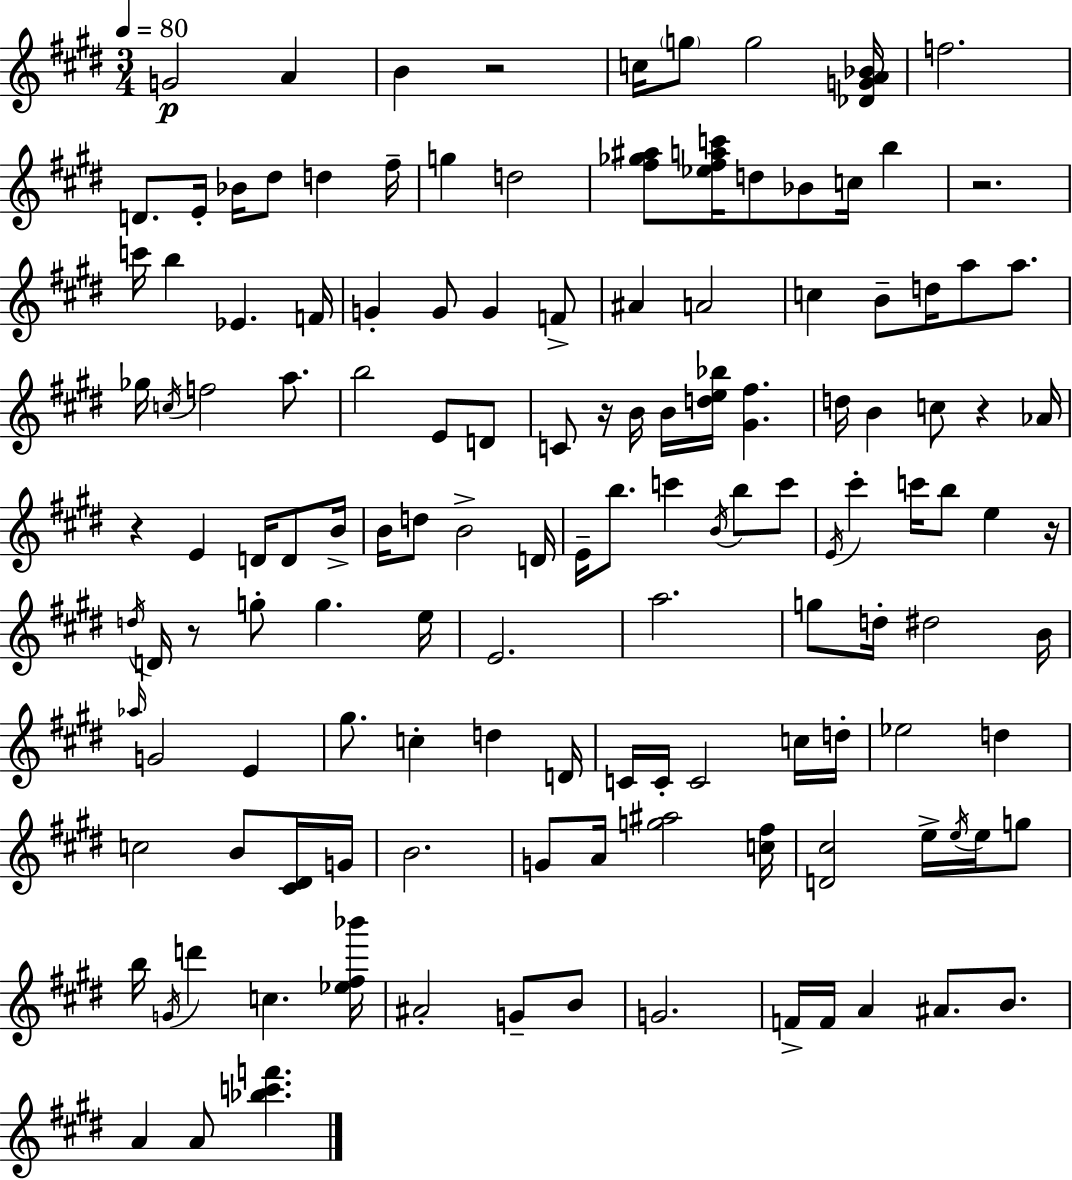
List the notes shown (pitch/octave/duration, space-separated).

G4/h A4/q B4/q R/h C5/s G5/e G5/h [Db4,G4,A4,Bb4]/s F5/h. D4/e. E4/s Bb4/s D#5/e D5/q F#5/s G5/q D5/h [F#5,Gb5,A#5]/e [Eb5,F#5,A5,C6]/s D5/e Bb4/e C5/s B5/q R/h. C6/s B5/q Eb4/q. F4/s G4/q G4/e G4/q F4/e A#4/q A4/h C5/q B4/e D5/s A5/e A5/e. Gb5/s {C5/s} F5/h A5/e. B5/h E4/e D4/e C4/e R/s B4/s B4/s [D5,E5,Bb5]/s [G#4,F#5]/q. D5/s B4/q C5/e R/q Ab4/s R/q E4/q D4/s D4/e B4/s B4/s D5/e B4/h D4/s E4/s B5/e. C6/q {B4/s} B5/e C6/e {E4/s} C#6/q C6/s B5/e E5/q R/s {D5/s} D4/s R/e G5/e G5/q. E5/s E4/h. A5/h. G5/e D5/s D#5/h B4/s {Ab5/s} G4/h E4/q G#5/e. C5/q D5/q D4/s C4/s C4/s C4/h C5/s D5/s Eb5/h D5/q C5/h B4/e [C#4,D#4]/s G4/s B4/h. G4/e A4/s [G5,A#5]/h [C5,F#5]/s [D4,C#5]/h E5/s {E5/s} E5/s G5/e B5/s {G4/s} D6/q C5/q. [Eb5,F#5,Bb6]/s A#4/h G4/e B4/e G4/h. F4/s F4/s A4/q A#4/e. B4/e. A4/q A4/e [Bb5,C6,F6]/q.